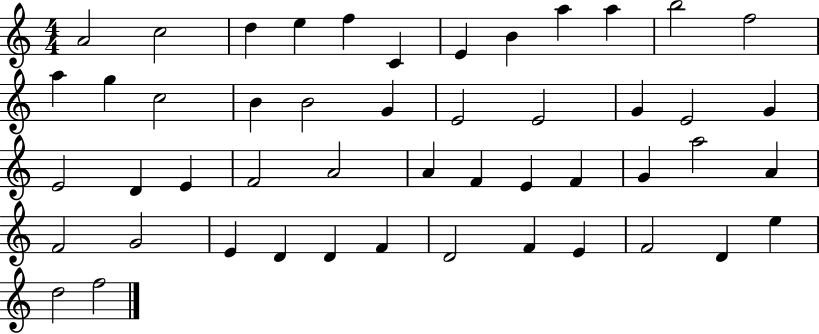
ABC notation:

X:1
T:
M:4/4
L:1/8
K:C
A4 c4 | d2 e2 f2 C2 | E2 B2 a2 a2 | b4 f4 |
a2 g2 c4 | B2 B4 G2 | E4 E4 | G2 E4 G2 |
E4 D2 E2 | F4 A4 | A2 F2 E2 F2 | G2 a4 A2 |
F4 G4 | E2 D2 D2 F2 | D4 F2 E2 | F4 D2 e2 |
d4 f4 |]